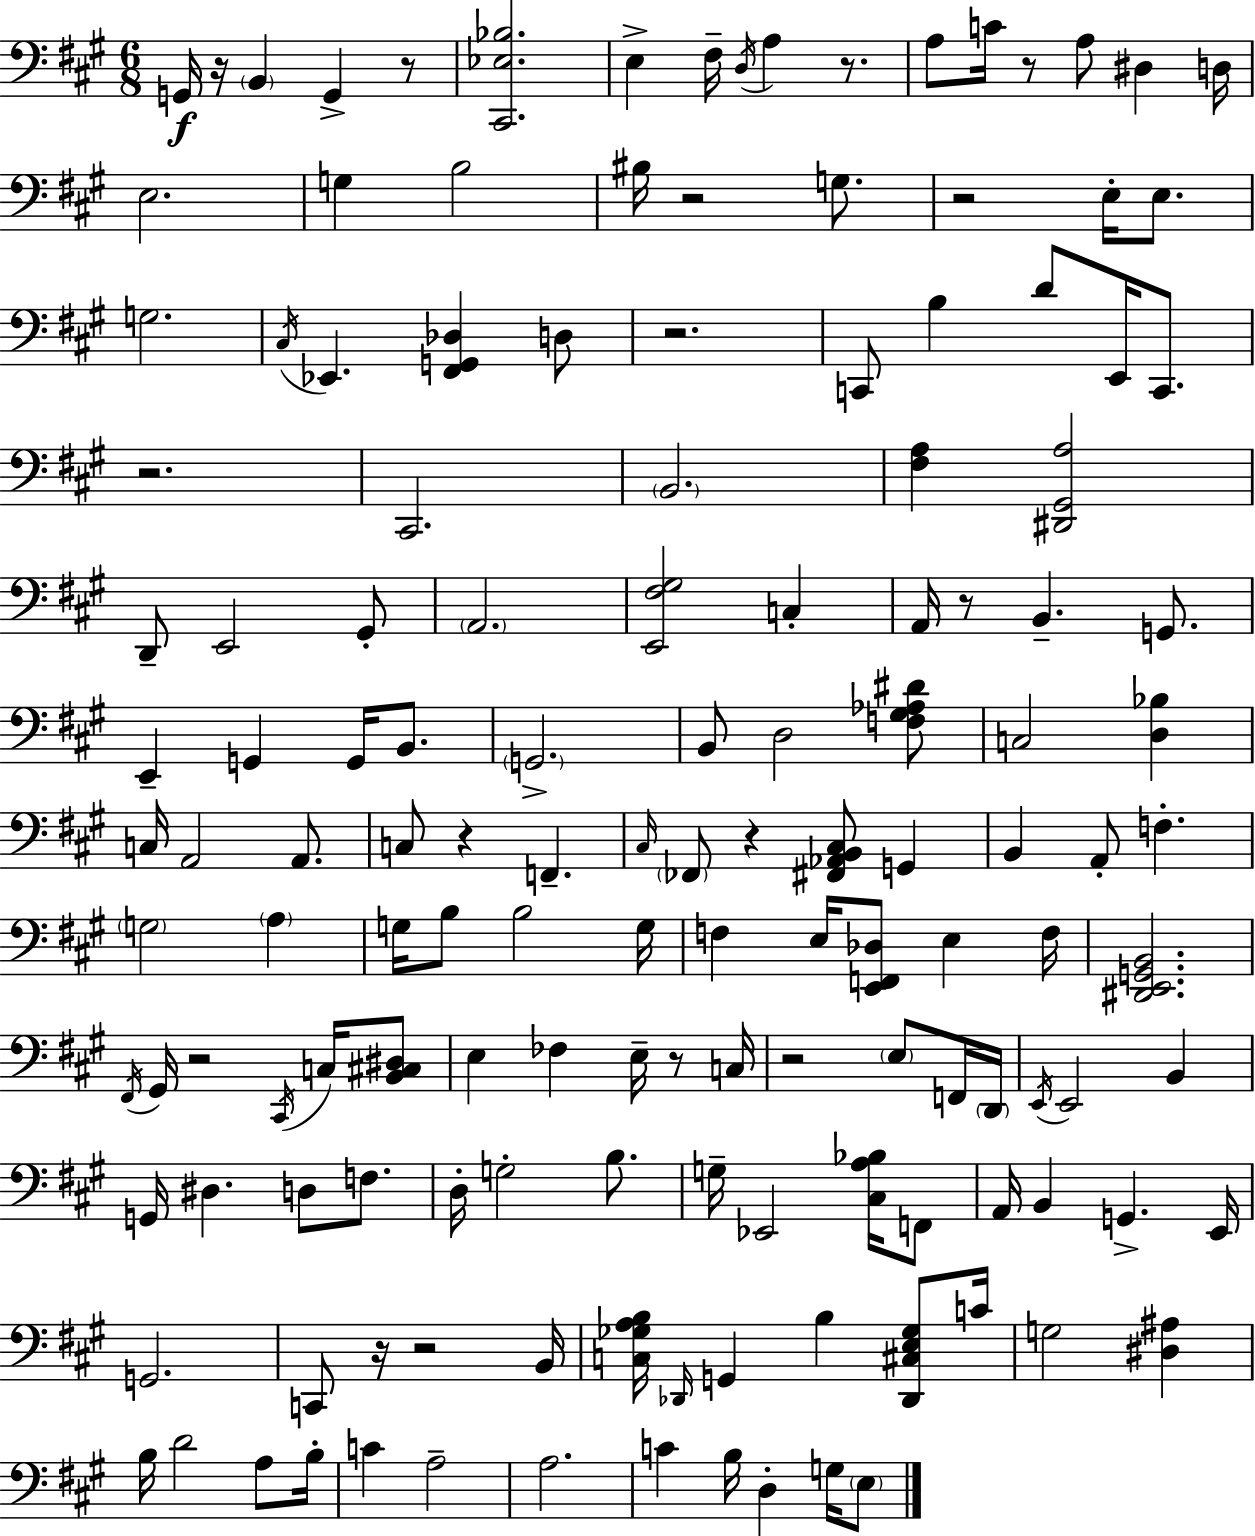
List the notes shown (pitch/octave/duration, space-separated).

G2/s R/s B2/q G2/q R/e [C#2,Eb3,Bb3]/h. E3/q F#3/s {D3/s} A3/q R/e. A3/e C4/s R/e A3/e D#3/q D3/s E3/h. G3/q B3/h B#3/s R/h G3/e. R/h E3/s E3/e. G3/h. {C#3/s} Eb2/q. [F#2,G2,Db3]/q D3/e R/h. C2/e B3/q D4/e E2/s C2/e. R/h. C#2/h. B2/h. [F#3,A3]/q [D#2,G#2,A3]/h D2/e E2/h G#2/e A2/h. [E2,F#3,G#3]/h C3/q A2/s R/e B2/q. G2/e. E2/q G2/q G2/s B2/e. G2/h. B2/e D3/h [F3,G#3,Ab3,D#4]/e C3/h [D3,Bb3]/q C3/s A2/h A2/e. C3/e R/q F2/q. {C#3/s} Fb2/e R/q [F#2,Ab2,B2,C#3]/e G2/q B2/q A2/e F3/q. G3/h A3/q G3/s B3/e B3/h G3/s F3/q E3/s [E2,F2,Db3]/e E3/q F3/s [D#2,E2,G2,B2]/h. {F#2/s} G#2/s R/h {C#2/s} C3/s [B2,C#3,D#3]/e E3/q Fb3/q E3/s R/e C3/s R/h E3/e F2/s D2/s {E2/s} E2/h B2/q G2/s D#3/q. D3/e F3/e. D3/s G3/h B3/e. G3/s Eb2/h [C#3,A3,Bb3]/s F2/e A2/s B2/q G2/q. E2/s G2/h. C2/e R/s R/h B2/s [C3,Gb3,A3,B3]/s {Db2/s} G2/q B3/q [Db2,C#3,E3,Gb3]/e C4/s G3/h [D#3,A#3]/q B3/s D4/h A3/e B3/s C4/q A3/h A3/h. C4/q B3/s D3/q G3/s E3/e